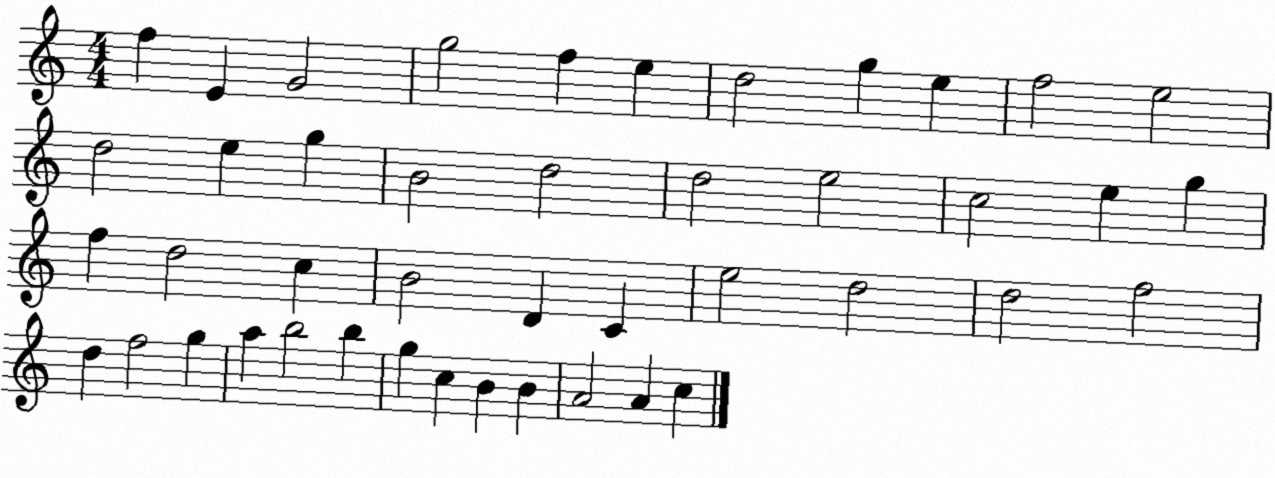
X:1
T:
M:4/4
L:1/8
K:C
f2 E2 G4 | g4 f2 e2 | d4 g2 e2 | f4 e4 |
d4 e2 g2 | B4 d4 | d4 e4 | c4 e2 g2 |
f2 d4 c2 | B4 D2 C2 | e4 d4 | d4 f4 |
d2 f4 g2 | a2 b4 b2 | g2 c2 B2 B2 | A4 A2 c2 |]